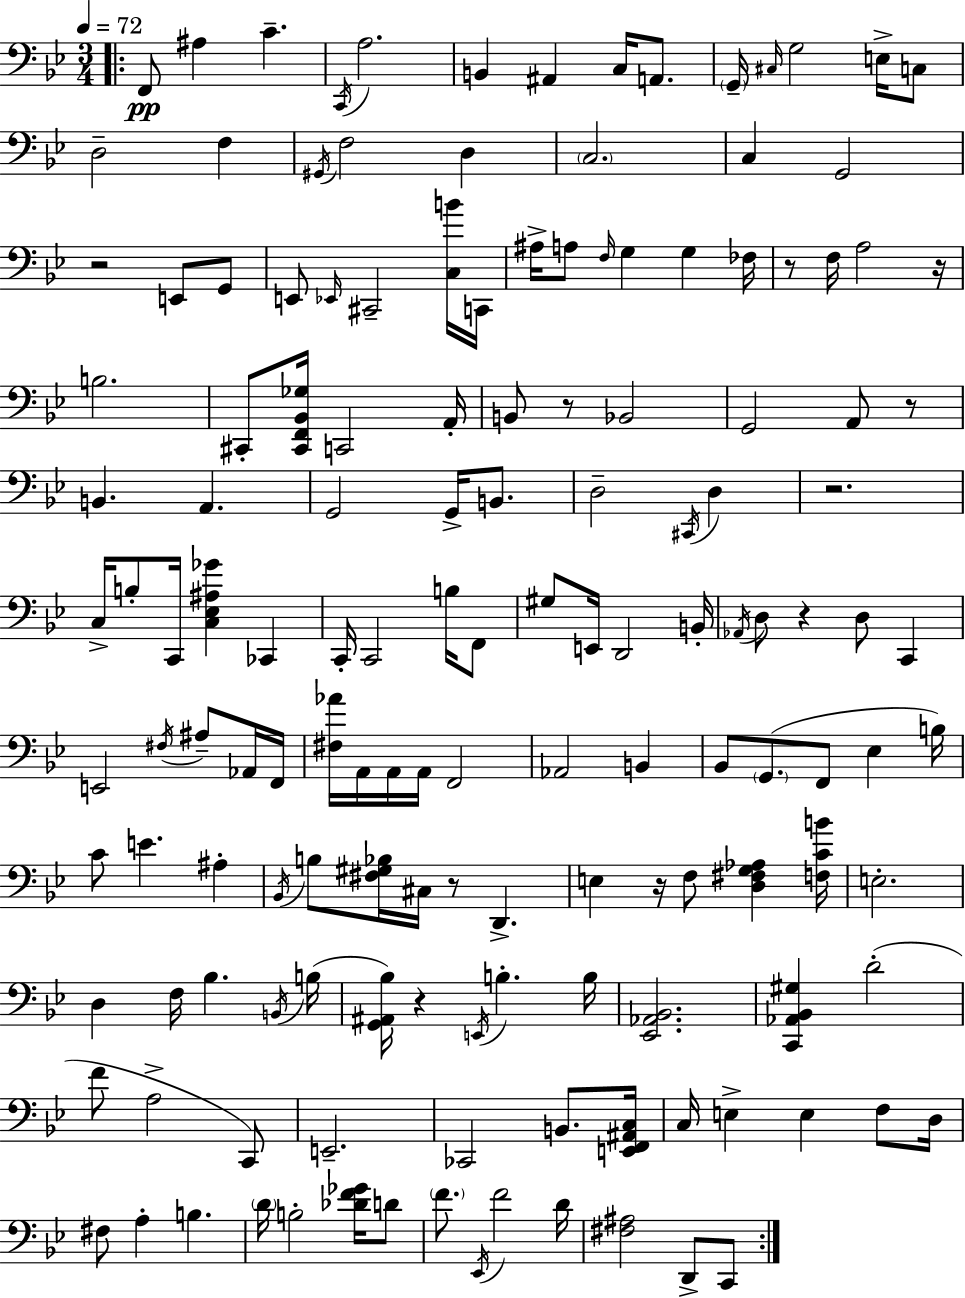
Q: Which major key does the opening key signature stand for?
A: Bb major